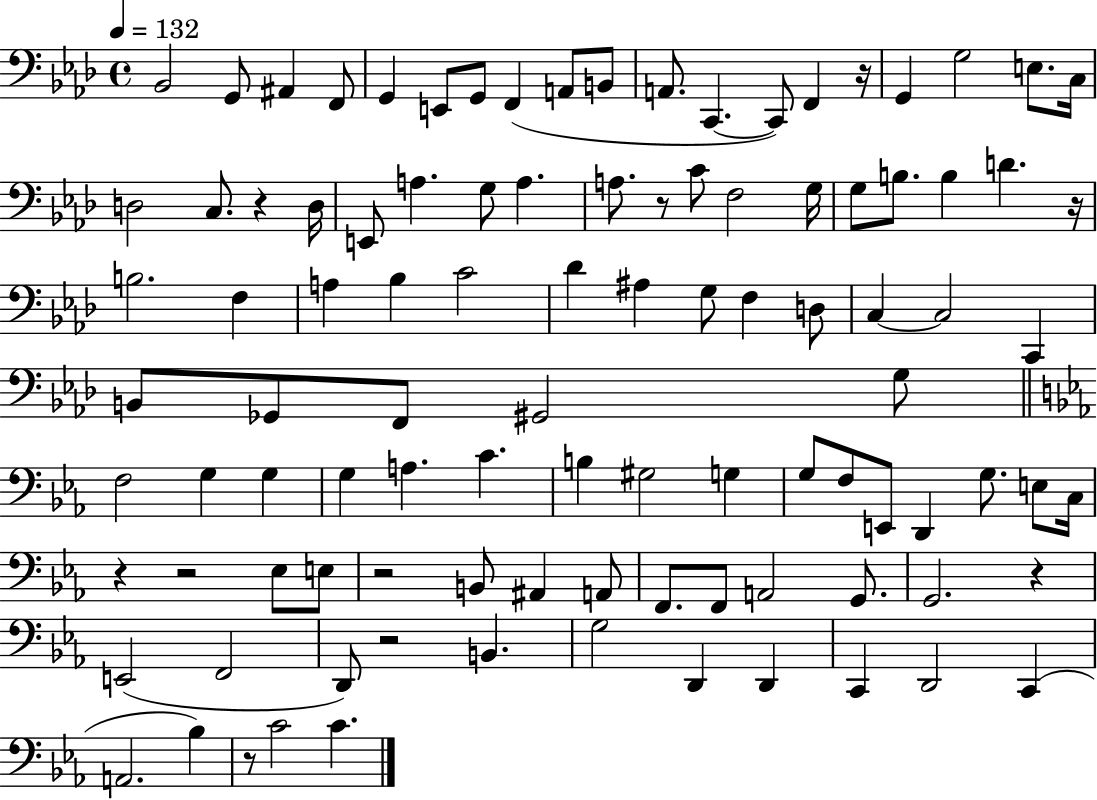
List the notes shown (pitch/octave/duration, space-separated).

Bb2/h G2/e A#2/q F2/e G2/q E2/e G2/e F2/q A2/e B2/e A2/e. C2/q. C2/e F2/q R/s G2/q G3/h E3/e. C3/s D3/h C3/e. R/q D3/s E2/e A3/q. G3/e A3/q. A3/e. R/e C4/e F3/h G3/s G3/e B3/e. B3/q D4/q. R/s B3/h. F3/q A3/q Bb3/q C4/h Db4/q A#3/q G3/e F3/q D3/e C3/q C3/h C2/q B2/e Gb2/e F2/e G#2/h G3/e F3/h G3/q G3/q G3/q A3/q. C4/q. B3/q G#3/h G3/q G3/e F3/e E2/e D2/q G3/e. E3/e C3/s R/q R/h Eb3/e E3/e R/h B2/e A#2/q A2/e F2/e. F2/e A2/h G2/e. G2/h. R/q E2/h F2/h D2/e R/h B2/q. G3/h D2/q D2/q C2/q D2/h C2/q A2/h. Bb3/q R/e C4/h C4/q.